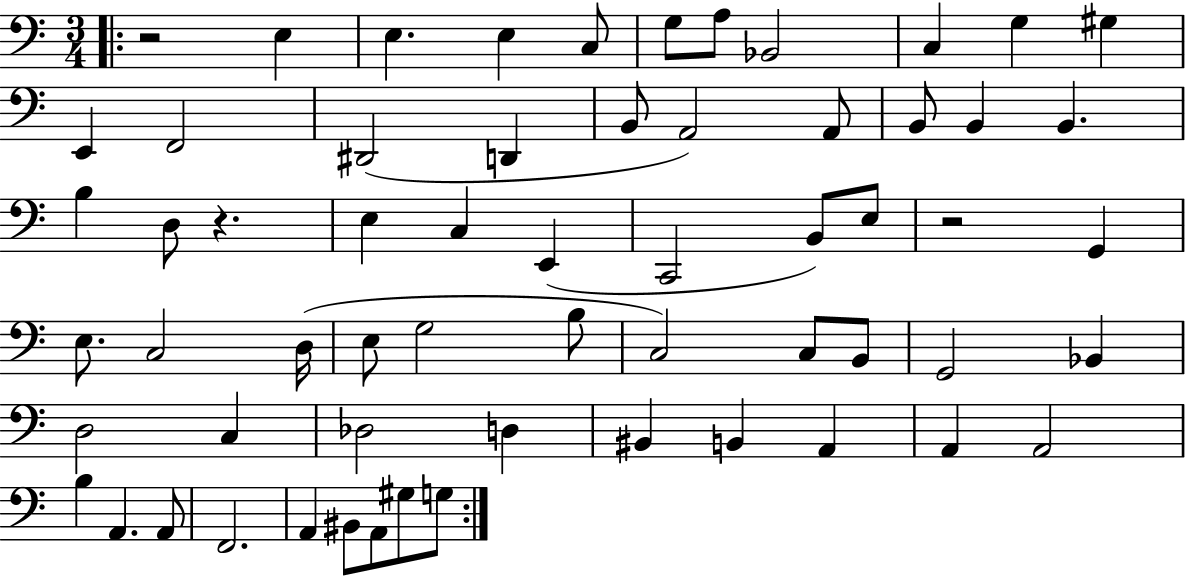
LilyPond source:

{
  \clef bass
  \numericTimeSignature
  \time 3/4
  \key c \major
  \repeat volta 2 { \bar ".|:" r2 e4 | e4. e4 c8 | g8 a8 bes,2 | c4 g4 gis4 | \break e,4 f,2 | dis,2( d,4 | b,8 a,2) a,8 | b,8 b,4 b,4. | \break b4 d8 r4. | e4 c4 e,4( | c,2 b,8) e8 | r2 g,4 | \break e8. c2 d16( | e8 g2 b8 | c2) c8 b,8 | g,2 bes,4 | \break d2 c4 | des2 d4 | bis,4 b,4 a,4 | a,4 a,2 | \break b4 a,4. a,8 | f,2. | a,4 bis,8 a,8 gis8 g8 | }
}